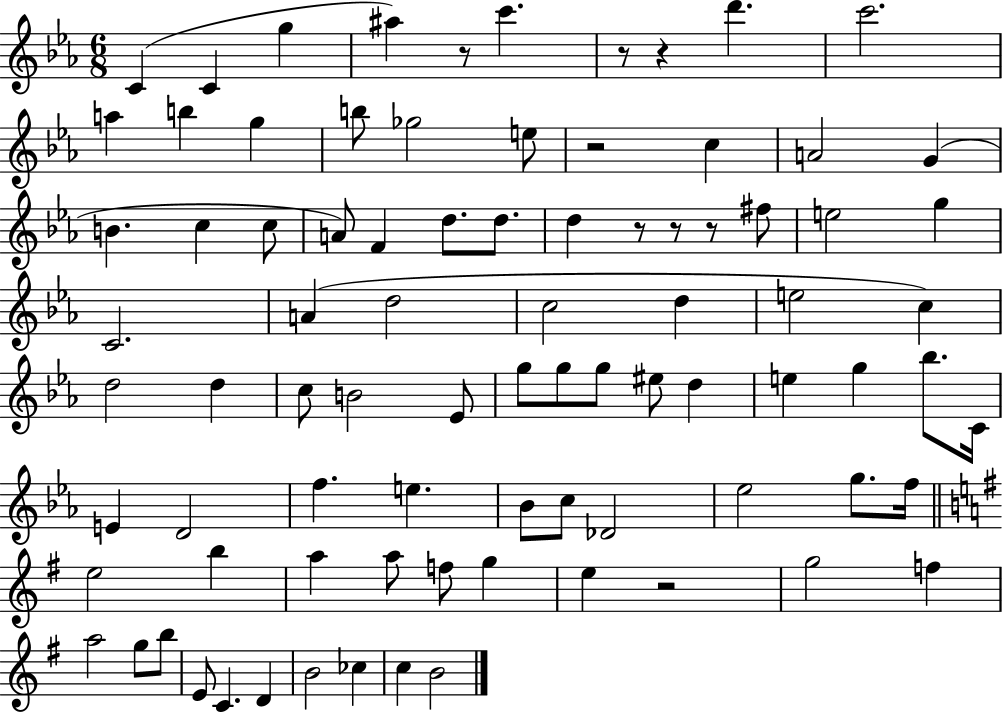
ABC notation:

X:1
T:
M:6/8
L:1/8
K:Eb
(C2 C2 g2 | ^a2) z c'3 | z z2 d'3 | c'6 |
=a2 =b2 g2 | =b _g4 =e | z4 c2 | =A4 (G2 |
=B3 c2 c | =A) F2 d3/2 d3/2 | d2 z z z ^f | =e4 g2 |
C6 | (=A2 d4 | c4 d2 | =e4 c2) |
d4 d2 | c =B4 E | g g g ^e d2 | =e2 g2 b3/2 C/2 |
=E2 D4 | f3 =e3 | B c _D4 | e4 g3/2 f/2 ||
K:Em
e4 b2 | a2 a =f g2 | e2 z4 | g4 =f2 |
a4 g b | E C3 D2 | B4 _c2 | c2 B4 |]